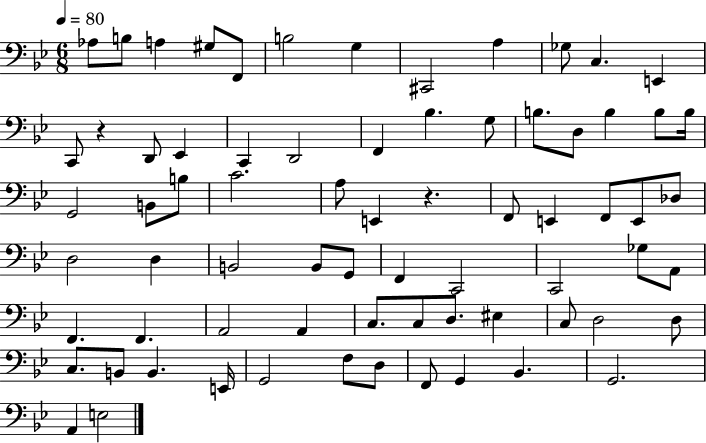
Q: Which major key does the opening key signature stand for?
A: Bb major